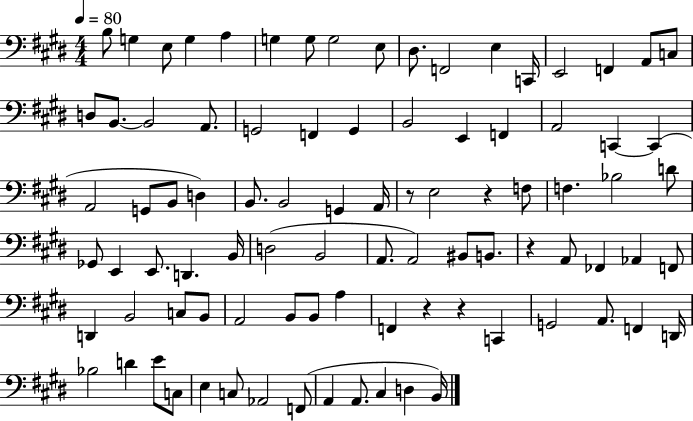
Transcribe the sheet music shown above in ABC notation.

X:1
T:
M:4/4
L:1/8
Q:1/4=80
K:E clef=bass
B, =G,2 E, =G,2 A,2 | =G,2 =G, =G,4 E, | D,3/2 =F,,4 E,2 =C,,/2 | E,,4 =F,,2 A,, =C, |
=D, B,,3/2- B,,4 A,,3/2 | =G,,4 =F,,2 =G,,2 | B,,4 E,,2 =F,,2 | A,,4 =C,,2- (=C,,2 |
A,,4 =G,, B,, =D,2) | B,,3/2 B,,4 =G,,2 A,,/2 | z E,4 z2 =F, | =F,3 _B,4 =D |
_G,, E,,2 E,,3/2 =D,,3 B,,/2 | (=D,4 B,,4 | A,,3/2 A,,4) ^B,, =B,,3/2 | z2 A,, _F,,2 _A,,2 =F,, |
=D,,2 B,,4 =C, B,, | A,,4 B,, B,, A,2 | =F,,2 z2 z2 =C,,2 | =G,,4 A,,3/2 =F,,2 =D,,/2 |
_B,4 =D2 E =C, | E,2 =C, _A,,4 (=F,, | A,,2 A,,3/2 C,2 =D,2 B,,/2) |]